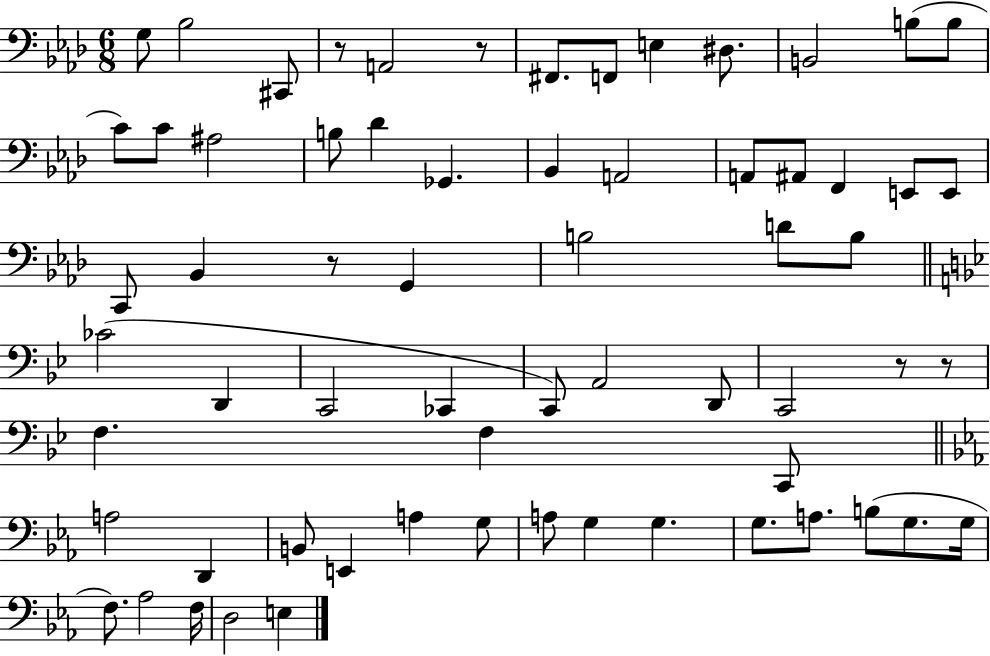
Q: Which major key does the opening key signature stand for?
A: Ab major